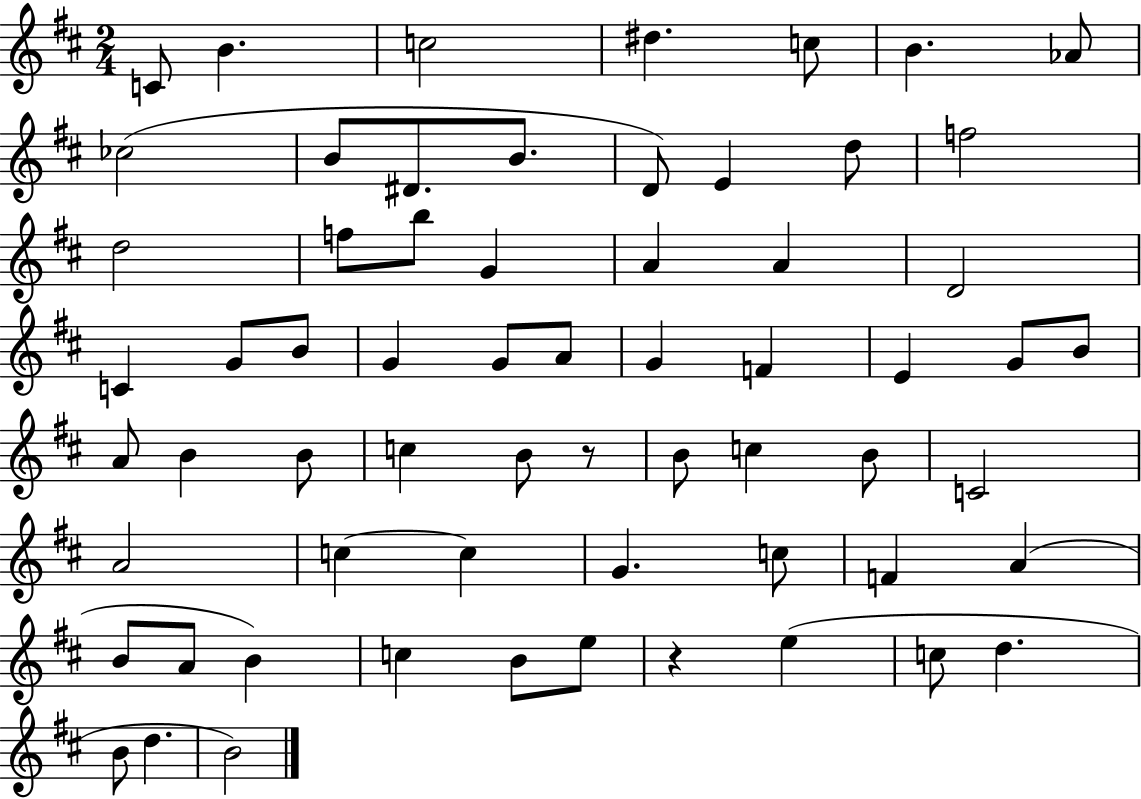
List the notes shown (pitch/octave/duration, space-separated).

C4/e B4/q. C5/h D#5/q. C5/e B4/q. Ab4/e Cb5/h B4/e D#4/e. B4/e. D4/e E4/q D5/e F5/h D5/h F5/e B5/e G4/q A4/q A4/q D4/h C4/q G4/e B4/e G4/q G4/e A4/e G4/q F4/q E4/q G4/e B4/e A4/e B4/q B4/e C5/q B4/e R/e B4/e C5/q B4/e C4/h A4/h C5/q C5/q G4/q. C5/e F4/q A4/q B4/e A4/e B4/q C5/q B4/e E5/e R/q E5/q C5/e D5/q. B4/e D5/q. B4/h